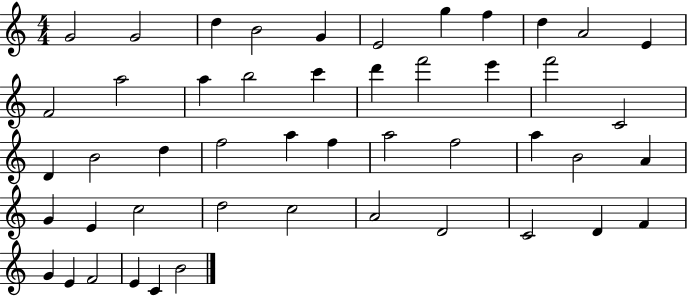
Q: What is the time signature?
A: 4/4